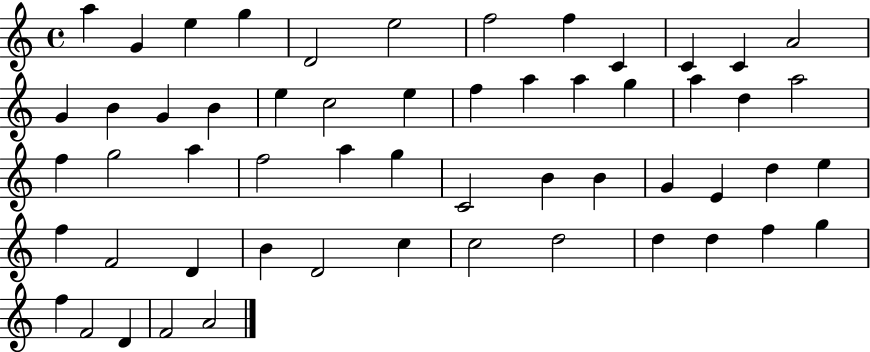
{
  \clef treble
  \time 4/4
  \defaultTimeSignature
  \key c \major
  a''4 g'4 e''4 g''4 | d'2 e''2 | f''2 f''4 c'4 | c'4 c'4 a'2 | \break g'4 b'4 g'4 b'4 | e''4 c''2 e''4 | f''4 a''4 a''4 g''4 | a''4 d''4 a''2 | \break f''4 g''2 a''4 | f''2 a''4 g''4 | c'2 b'4 b'4 | g'4 e'4 d''4 e''4 | \break f''4 f'2 d'4 | b'4 d'2 c''4 | c''2 d''2 | d''4 d''4 f''4 g''4 | \break f''4 f'2 d'4 | f'2 a'2 | \bar "|."
}